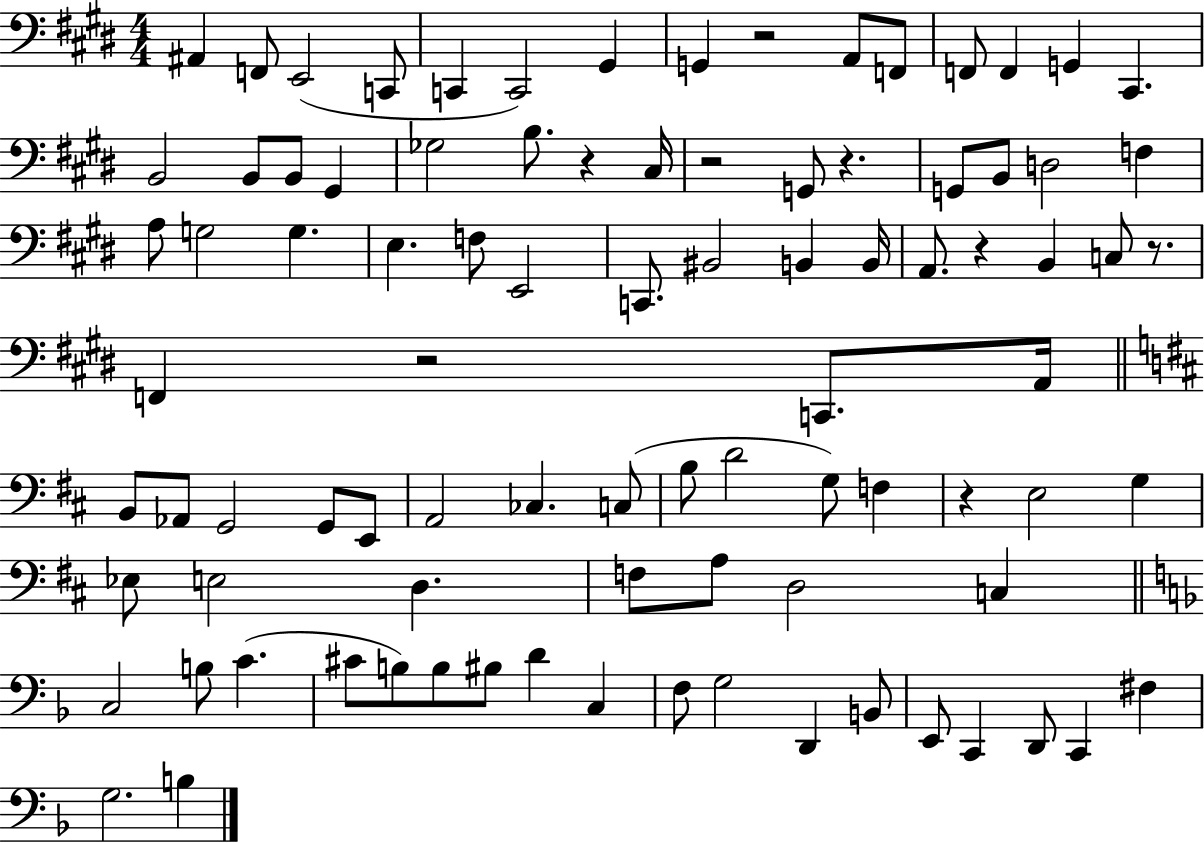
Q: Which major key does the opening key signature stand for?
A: E major